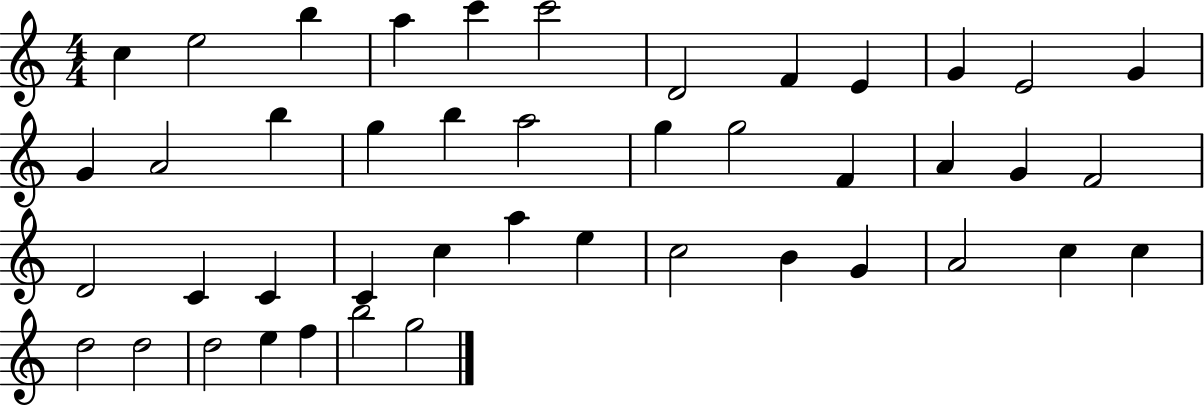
X:1
T:
M:4/4
L:1/8
K:C
c2 e4 b2 | a2 c'2 c'4 | D4 F2 E2 | G2 E4 G2 |
G2 A4 b2 | g2 b2 a4 | g2 g4 F2 | A2 G2 F4 |
D4 C2 C2 | C2 c2 a2 e2 | c4 B2 G2 | A4 c2 c2 |
d4 d4 | d4 e2 f2 | b4 g4 |]